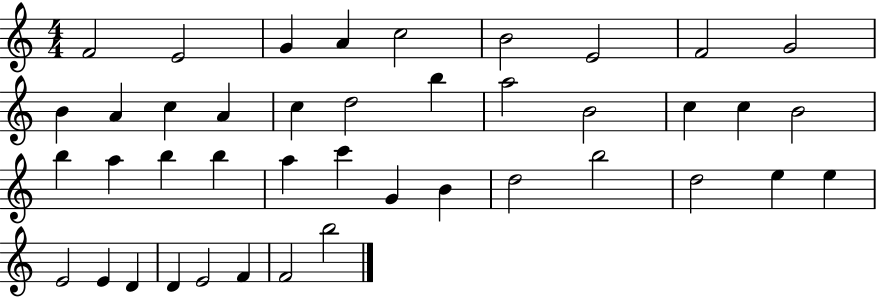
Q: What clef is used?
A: treble